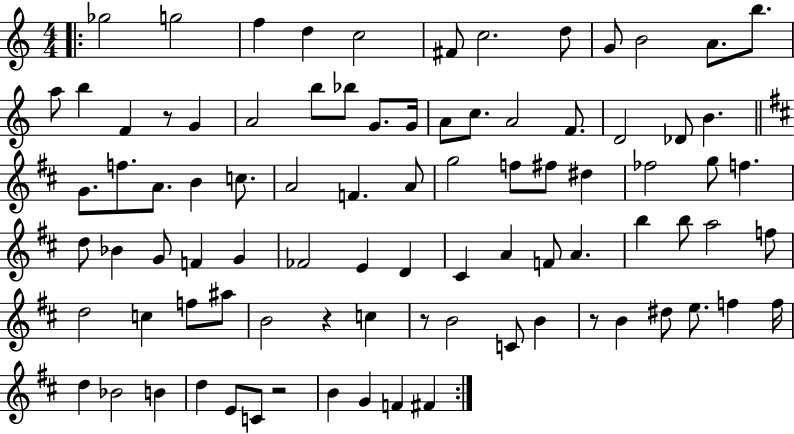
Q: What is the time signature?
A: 4/4